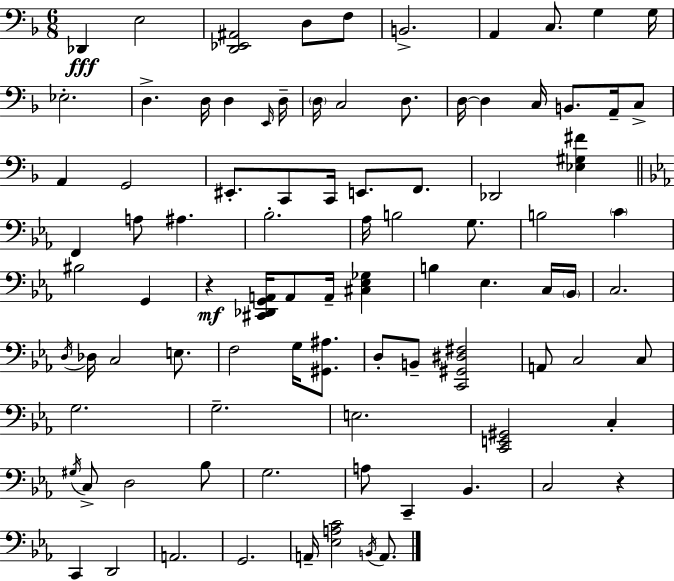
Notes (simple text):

Db2/q E3/h [D2,Eb2,A#2]/h D3/e F3/e B2/h. A2/q C3/e. G3/q G3/s Eb3/h. D3/q. D3/s D3/q {E2/s} D3/s D3/s C3/h D3/e. D3/s D3/q C3/s B2/e. A2/s C3/e A2/q G2/h E#2/e. C2/e C2/s E2/e. F2/e. Db2/h [Eb3,G#3,F#4]/q F2/q A3/e A#3/q. Bb3/h. Ab3/s B3/h G3/e. B3/h C4/q B#3/h G2/q R/q [C#2,Db2,G2,A2]/s A2/e A2/s [C#3,Eb3,Gb3]/q B3/q Eb3/q. C3/s Bb2/s C3/h. {D3/s} Db3/s C3/h E3/e. F3/h G3/s [G#2,A#3]/e. D3/e B2/e [C2,G#2,D#3,F#3]/h A2/e C3/h C3/e G3/h. G3/h. E3/h. [C2,E2,G#2]/h C3/q {G#3/s} C3/e D3/h Bb3/e G3/h. A3/e C2/q Bb2/q. C3/h R/q C2/q D2/h A2/h. G2/h. A2/s [Eb3,A3,C4]/h {B2/s} A2/e.